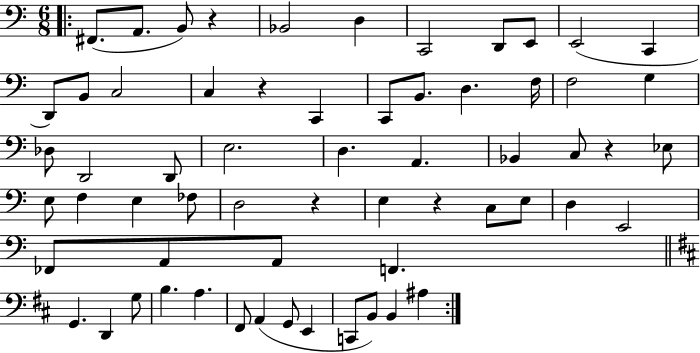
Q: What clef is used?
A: bass